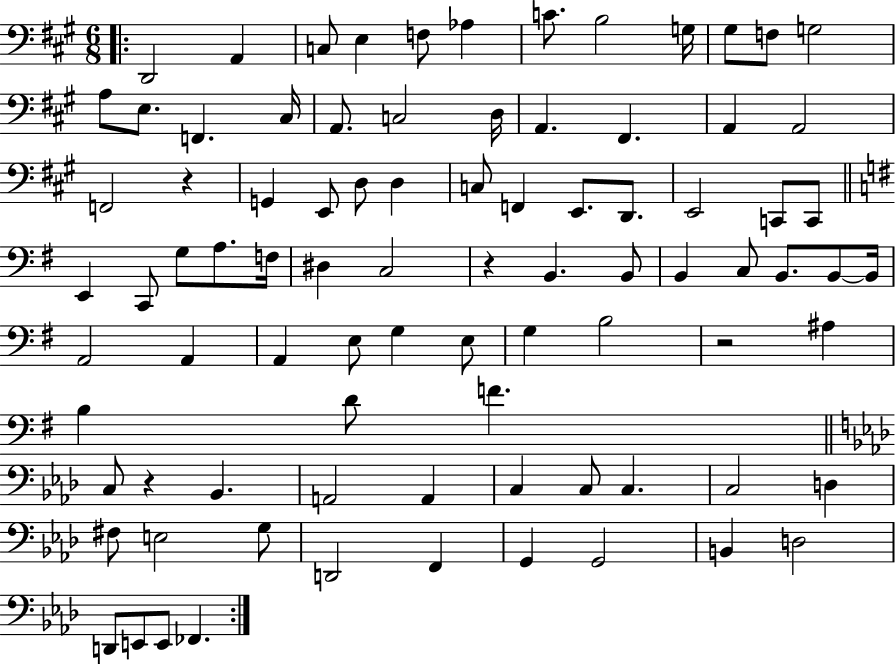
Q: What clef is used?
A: bass